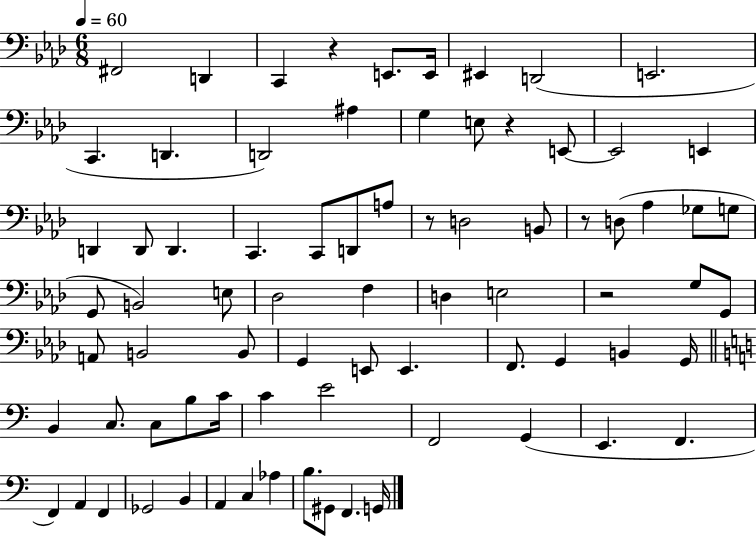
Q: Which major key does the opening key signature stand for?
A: Ab major